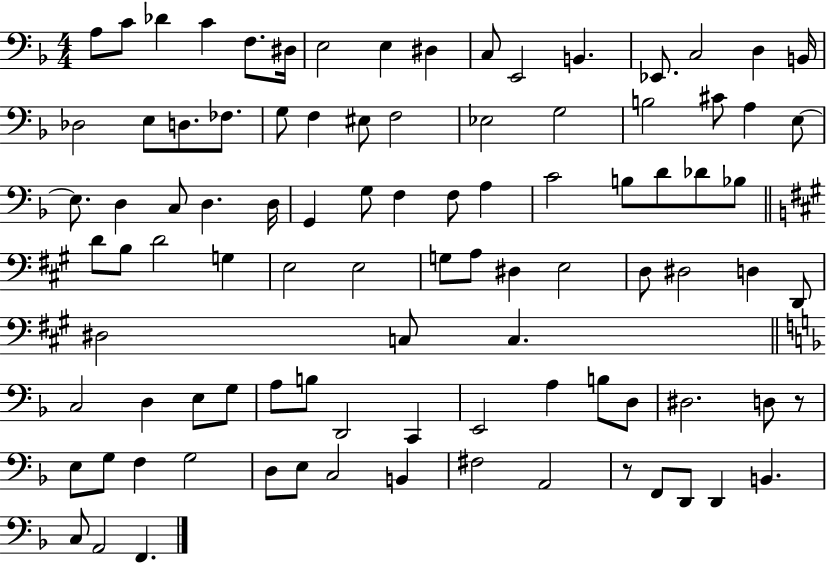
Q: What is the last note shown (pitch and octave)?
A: F2